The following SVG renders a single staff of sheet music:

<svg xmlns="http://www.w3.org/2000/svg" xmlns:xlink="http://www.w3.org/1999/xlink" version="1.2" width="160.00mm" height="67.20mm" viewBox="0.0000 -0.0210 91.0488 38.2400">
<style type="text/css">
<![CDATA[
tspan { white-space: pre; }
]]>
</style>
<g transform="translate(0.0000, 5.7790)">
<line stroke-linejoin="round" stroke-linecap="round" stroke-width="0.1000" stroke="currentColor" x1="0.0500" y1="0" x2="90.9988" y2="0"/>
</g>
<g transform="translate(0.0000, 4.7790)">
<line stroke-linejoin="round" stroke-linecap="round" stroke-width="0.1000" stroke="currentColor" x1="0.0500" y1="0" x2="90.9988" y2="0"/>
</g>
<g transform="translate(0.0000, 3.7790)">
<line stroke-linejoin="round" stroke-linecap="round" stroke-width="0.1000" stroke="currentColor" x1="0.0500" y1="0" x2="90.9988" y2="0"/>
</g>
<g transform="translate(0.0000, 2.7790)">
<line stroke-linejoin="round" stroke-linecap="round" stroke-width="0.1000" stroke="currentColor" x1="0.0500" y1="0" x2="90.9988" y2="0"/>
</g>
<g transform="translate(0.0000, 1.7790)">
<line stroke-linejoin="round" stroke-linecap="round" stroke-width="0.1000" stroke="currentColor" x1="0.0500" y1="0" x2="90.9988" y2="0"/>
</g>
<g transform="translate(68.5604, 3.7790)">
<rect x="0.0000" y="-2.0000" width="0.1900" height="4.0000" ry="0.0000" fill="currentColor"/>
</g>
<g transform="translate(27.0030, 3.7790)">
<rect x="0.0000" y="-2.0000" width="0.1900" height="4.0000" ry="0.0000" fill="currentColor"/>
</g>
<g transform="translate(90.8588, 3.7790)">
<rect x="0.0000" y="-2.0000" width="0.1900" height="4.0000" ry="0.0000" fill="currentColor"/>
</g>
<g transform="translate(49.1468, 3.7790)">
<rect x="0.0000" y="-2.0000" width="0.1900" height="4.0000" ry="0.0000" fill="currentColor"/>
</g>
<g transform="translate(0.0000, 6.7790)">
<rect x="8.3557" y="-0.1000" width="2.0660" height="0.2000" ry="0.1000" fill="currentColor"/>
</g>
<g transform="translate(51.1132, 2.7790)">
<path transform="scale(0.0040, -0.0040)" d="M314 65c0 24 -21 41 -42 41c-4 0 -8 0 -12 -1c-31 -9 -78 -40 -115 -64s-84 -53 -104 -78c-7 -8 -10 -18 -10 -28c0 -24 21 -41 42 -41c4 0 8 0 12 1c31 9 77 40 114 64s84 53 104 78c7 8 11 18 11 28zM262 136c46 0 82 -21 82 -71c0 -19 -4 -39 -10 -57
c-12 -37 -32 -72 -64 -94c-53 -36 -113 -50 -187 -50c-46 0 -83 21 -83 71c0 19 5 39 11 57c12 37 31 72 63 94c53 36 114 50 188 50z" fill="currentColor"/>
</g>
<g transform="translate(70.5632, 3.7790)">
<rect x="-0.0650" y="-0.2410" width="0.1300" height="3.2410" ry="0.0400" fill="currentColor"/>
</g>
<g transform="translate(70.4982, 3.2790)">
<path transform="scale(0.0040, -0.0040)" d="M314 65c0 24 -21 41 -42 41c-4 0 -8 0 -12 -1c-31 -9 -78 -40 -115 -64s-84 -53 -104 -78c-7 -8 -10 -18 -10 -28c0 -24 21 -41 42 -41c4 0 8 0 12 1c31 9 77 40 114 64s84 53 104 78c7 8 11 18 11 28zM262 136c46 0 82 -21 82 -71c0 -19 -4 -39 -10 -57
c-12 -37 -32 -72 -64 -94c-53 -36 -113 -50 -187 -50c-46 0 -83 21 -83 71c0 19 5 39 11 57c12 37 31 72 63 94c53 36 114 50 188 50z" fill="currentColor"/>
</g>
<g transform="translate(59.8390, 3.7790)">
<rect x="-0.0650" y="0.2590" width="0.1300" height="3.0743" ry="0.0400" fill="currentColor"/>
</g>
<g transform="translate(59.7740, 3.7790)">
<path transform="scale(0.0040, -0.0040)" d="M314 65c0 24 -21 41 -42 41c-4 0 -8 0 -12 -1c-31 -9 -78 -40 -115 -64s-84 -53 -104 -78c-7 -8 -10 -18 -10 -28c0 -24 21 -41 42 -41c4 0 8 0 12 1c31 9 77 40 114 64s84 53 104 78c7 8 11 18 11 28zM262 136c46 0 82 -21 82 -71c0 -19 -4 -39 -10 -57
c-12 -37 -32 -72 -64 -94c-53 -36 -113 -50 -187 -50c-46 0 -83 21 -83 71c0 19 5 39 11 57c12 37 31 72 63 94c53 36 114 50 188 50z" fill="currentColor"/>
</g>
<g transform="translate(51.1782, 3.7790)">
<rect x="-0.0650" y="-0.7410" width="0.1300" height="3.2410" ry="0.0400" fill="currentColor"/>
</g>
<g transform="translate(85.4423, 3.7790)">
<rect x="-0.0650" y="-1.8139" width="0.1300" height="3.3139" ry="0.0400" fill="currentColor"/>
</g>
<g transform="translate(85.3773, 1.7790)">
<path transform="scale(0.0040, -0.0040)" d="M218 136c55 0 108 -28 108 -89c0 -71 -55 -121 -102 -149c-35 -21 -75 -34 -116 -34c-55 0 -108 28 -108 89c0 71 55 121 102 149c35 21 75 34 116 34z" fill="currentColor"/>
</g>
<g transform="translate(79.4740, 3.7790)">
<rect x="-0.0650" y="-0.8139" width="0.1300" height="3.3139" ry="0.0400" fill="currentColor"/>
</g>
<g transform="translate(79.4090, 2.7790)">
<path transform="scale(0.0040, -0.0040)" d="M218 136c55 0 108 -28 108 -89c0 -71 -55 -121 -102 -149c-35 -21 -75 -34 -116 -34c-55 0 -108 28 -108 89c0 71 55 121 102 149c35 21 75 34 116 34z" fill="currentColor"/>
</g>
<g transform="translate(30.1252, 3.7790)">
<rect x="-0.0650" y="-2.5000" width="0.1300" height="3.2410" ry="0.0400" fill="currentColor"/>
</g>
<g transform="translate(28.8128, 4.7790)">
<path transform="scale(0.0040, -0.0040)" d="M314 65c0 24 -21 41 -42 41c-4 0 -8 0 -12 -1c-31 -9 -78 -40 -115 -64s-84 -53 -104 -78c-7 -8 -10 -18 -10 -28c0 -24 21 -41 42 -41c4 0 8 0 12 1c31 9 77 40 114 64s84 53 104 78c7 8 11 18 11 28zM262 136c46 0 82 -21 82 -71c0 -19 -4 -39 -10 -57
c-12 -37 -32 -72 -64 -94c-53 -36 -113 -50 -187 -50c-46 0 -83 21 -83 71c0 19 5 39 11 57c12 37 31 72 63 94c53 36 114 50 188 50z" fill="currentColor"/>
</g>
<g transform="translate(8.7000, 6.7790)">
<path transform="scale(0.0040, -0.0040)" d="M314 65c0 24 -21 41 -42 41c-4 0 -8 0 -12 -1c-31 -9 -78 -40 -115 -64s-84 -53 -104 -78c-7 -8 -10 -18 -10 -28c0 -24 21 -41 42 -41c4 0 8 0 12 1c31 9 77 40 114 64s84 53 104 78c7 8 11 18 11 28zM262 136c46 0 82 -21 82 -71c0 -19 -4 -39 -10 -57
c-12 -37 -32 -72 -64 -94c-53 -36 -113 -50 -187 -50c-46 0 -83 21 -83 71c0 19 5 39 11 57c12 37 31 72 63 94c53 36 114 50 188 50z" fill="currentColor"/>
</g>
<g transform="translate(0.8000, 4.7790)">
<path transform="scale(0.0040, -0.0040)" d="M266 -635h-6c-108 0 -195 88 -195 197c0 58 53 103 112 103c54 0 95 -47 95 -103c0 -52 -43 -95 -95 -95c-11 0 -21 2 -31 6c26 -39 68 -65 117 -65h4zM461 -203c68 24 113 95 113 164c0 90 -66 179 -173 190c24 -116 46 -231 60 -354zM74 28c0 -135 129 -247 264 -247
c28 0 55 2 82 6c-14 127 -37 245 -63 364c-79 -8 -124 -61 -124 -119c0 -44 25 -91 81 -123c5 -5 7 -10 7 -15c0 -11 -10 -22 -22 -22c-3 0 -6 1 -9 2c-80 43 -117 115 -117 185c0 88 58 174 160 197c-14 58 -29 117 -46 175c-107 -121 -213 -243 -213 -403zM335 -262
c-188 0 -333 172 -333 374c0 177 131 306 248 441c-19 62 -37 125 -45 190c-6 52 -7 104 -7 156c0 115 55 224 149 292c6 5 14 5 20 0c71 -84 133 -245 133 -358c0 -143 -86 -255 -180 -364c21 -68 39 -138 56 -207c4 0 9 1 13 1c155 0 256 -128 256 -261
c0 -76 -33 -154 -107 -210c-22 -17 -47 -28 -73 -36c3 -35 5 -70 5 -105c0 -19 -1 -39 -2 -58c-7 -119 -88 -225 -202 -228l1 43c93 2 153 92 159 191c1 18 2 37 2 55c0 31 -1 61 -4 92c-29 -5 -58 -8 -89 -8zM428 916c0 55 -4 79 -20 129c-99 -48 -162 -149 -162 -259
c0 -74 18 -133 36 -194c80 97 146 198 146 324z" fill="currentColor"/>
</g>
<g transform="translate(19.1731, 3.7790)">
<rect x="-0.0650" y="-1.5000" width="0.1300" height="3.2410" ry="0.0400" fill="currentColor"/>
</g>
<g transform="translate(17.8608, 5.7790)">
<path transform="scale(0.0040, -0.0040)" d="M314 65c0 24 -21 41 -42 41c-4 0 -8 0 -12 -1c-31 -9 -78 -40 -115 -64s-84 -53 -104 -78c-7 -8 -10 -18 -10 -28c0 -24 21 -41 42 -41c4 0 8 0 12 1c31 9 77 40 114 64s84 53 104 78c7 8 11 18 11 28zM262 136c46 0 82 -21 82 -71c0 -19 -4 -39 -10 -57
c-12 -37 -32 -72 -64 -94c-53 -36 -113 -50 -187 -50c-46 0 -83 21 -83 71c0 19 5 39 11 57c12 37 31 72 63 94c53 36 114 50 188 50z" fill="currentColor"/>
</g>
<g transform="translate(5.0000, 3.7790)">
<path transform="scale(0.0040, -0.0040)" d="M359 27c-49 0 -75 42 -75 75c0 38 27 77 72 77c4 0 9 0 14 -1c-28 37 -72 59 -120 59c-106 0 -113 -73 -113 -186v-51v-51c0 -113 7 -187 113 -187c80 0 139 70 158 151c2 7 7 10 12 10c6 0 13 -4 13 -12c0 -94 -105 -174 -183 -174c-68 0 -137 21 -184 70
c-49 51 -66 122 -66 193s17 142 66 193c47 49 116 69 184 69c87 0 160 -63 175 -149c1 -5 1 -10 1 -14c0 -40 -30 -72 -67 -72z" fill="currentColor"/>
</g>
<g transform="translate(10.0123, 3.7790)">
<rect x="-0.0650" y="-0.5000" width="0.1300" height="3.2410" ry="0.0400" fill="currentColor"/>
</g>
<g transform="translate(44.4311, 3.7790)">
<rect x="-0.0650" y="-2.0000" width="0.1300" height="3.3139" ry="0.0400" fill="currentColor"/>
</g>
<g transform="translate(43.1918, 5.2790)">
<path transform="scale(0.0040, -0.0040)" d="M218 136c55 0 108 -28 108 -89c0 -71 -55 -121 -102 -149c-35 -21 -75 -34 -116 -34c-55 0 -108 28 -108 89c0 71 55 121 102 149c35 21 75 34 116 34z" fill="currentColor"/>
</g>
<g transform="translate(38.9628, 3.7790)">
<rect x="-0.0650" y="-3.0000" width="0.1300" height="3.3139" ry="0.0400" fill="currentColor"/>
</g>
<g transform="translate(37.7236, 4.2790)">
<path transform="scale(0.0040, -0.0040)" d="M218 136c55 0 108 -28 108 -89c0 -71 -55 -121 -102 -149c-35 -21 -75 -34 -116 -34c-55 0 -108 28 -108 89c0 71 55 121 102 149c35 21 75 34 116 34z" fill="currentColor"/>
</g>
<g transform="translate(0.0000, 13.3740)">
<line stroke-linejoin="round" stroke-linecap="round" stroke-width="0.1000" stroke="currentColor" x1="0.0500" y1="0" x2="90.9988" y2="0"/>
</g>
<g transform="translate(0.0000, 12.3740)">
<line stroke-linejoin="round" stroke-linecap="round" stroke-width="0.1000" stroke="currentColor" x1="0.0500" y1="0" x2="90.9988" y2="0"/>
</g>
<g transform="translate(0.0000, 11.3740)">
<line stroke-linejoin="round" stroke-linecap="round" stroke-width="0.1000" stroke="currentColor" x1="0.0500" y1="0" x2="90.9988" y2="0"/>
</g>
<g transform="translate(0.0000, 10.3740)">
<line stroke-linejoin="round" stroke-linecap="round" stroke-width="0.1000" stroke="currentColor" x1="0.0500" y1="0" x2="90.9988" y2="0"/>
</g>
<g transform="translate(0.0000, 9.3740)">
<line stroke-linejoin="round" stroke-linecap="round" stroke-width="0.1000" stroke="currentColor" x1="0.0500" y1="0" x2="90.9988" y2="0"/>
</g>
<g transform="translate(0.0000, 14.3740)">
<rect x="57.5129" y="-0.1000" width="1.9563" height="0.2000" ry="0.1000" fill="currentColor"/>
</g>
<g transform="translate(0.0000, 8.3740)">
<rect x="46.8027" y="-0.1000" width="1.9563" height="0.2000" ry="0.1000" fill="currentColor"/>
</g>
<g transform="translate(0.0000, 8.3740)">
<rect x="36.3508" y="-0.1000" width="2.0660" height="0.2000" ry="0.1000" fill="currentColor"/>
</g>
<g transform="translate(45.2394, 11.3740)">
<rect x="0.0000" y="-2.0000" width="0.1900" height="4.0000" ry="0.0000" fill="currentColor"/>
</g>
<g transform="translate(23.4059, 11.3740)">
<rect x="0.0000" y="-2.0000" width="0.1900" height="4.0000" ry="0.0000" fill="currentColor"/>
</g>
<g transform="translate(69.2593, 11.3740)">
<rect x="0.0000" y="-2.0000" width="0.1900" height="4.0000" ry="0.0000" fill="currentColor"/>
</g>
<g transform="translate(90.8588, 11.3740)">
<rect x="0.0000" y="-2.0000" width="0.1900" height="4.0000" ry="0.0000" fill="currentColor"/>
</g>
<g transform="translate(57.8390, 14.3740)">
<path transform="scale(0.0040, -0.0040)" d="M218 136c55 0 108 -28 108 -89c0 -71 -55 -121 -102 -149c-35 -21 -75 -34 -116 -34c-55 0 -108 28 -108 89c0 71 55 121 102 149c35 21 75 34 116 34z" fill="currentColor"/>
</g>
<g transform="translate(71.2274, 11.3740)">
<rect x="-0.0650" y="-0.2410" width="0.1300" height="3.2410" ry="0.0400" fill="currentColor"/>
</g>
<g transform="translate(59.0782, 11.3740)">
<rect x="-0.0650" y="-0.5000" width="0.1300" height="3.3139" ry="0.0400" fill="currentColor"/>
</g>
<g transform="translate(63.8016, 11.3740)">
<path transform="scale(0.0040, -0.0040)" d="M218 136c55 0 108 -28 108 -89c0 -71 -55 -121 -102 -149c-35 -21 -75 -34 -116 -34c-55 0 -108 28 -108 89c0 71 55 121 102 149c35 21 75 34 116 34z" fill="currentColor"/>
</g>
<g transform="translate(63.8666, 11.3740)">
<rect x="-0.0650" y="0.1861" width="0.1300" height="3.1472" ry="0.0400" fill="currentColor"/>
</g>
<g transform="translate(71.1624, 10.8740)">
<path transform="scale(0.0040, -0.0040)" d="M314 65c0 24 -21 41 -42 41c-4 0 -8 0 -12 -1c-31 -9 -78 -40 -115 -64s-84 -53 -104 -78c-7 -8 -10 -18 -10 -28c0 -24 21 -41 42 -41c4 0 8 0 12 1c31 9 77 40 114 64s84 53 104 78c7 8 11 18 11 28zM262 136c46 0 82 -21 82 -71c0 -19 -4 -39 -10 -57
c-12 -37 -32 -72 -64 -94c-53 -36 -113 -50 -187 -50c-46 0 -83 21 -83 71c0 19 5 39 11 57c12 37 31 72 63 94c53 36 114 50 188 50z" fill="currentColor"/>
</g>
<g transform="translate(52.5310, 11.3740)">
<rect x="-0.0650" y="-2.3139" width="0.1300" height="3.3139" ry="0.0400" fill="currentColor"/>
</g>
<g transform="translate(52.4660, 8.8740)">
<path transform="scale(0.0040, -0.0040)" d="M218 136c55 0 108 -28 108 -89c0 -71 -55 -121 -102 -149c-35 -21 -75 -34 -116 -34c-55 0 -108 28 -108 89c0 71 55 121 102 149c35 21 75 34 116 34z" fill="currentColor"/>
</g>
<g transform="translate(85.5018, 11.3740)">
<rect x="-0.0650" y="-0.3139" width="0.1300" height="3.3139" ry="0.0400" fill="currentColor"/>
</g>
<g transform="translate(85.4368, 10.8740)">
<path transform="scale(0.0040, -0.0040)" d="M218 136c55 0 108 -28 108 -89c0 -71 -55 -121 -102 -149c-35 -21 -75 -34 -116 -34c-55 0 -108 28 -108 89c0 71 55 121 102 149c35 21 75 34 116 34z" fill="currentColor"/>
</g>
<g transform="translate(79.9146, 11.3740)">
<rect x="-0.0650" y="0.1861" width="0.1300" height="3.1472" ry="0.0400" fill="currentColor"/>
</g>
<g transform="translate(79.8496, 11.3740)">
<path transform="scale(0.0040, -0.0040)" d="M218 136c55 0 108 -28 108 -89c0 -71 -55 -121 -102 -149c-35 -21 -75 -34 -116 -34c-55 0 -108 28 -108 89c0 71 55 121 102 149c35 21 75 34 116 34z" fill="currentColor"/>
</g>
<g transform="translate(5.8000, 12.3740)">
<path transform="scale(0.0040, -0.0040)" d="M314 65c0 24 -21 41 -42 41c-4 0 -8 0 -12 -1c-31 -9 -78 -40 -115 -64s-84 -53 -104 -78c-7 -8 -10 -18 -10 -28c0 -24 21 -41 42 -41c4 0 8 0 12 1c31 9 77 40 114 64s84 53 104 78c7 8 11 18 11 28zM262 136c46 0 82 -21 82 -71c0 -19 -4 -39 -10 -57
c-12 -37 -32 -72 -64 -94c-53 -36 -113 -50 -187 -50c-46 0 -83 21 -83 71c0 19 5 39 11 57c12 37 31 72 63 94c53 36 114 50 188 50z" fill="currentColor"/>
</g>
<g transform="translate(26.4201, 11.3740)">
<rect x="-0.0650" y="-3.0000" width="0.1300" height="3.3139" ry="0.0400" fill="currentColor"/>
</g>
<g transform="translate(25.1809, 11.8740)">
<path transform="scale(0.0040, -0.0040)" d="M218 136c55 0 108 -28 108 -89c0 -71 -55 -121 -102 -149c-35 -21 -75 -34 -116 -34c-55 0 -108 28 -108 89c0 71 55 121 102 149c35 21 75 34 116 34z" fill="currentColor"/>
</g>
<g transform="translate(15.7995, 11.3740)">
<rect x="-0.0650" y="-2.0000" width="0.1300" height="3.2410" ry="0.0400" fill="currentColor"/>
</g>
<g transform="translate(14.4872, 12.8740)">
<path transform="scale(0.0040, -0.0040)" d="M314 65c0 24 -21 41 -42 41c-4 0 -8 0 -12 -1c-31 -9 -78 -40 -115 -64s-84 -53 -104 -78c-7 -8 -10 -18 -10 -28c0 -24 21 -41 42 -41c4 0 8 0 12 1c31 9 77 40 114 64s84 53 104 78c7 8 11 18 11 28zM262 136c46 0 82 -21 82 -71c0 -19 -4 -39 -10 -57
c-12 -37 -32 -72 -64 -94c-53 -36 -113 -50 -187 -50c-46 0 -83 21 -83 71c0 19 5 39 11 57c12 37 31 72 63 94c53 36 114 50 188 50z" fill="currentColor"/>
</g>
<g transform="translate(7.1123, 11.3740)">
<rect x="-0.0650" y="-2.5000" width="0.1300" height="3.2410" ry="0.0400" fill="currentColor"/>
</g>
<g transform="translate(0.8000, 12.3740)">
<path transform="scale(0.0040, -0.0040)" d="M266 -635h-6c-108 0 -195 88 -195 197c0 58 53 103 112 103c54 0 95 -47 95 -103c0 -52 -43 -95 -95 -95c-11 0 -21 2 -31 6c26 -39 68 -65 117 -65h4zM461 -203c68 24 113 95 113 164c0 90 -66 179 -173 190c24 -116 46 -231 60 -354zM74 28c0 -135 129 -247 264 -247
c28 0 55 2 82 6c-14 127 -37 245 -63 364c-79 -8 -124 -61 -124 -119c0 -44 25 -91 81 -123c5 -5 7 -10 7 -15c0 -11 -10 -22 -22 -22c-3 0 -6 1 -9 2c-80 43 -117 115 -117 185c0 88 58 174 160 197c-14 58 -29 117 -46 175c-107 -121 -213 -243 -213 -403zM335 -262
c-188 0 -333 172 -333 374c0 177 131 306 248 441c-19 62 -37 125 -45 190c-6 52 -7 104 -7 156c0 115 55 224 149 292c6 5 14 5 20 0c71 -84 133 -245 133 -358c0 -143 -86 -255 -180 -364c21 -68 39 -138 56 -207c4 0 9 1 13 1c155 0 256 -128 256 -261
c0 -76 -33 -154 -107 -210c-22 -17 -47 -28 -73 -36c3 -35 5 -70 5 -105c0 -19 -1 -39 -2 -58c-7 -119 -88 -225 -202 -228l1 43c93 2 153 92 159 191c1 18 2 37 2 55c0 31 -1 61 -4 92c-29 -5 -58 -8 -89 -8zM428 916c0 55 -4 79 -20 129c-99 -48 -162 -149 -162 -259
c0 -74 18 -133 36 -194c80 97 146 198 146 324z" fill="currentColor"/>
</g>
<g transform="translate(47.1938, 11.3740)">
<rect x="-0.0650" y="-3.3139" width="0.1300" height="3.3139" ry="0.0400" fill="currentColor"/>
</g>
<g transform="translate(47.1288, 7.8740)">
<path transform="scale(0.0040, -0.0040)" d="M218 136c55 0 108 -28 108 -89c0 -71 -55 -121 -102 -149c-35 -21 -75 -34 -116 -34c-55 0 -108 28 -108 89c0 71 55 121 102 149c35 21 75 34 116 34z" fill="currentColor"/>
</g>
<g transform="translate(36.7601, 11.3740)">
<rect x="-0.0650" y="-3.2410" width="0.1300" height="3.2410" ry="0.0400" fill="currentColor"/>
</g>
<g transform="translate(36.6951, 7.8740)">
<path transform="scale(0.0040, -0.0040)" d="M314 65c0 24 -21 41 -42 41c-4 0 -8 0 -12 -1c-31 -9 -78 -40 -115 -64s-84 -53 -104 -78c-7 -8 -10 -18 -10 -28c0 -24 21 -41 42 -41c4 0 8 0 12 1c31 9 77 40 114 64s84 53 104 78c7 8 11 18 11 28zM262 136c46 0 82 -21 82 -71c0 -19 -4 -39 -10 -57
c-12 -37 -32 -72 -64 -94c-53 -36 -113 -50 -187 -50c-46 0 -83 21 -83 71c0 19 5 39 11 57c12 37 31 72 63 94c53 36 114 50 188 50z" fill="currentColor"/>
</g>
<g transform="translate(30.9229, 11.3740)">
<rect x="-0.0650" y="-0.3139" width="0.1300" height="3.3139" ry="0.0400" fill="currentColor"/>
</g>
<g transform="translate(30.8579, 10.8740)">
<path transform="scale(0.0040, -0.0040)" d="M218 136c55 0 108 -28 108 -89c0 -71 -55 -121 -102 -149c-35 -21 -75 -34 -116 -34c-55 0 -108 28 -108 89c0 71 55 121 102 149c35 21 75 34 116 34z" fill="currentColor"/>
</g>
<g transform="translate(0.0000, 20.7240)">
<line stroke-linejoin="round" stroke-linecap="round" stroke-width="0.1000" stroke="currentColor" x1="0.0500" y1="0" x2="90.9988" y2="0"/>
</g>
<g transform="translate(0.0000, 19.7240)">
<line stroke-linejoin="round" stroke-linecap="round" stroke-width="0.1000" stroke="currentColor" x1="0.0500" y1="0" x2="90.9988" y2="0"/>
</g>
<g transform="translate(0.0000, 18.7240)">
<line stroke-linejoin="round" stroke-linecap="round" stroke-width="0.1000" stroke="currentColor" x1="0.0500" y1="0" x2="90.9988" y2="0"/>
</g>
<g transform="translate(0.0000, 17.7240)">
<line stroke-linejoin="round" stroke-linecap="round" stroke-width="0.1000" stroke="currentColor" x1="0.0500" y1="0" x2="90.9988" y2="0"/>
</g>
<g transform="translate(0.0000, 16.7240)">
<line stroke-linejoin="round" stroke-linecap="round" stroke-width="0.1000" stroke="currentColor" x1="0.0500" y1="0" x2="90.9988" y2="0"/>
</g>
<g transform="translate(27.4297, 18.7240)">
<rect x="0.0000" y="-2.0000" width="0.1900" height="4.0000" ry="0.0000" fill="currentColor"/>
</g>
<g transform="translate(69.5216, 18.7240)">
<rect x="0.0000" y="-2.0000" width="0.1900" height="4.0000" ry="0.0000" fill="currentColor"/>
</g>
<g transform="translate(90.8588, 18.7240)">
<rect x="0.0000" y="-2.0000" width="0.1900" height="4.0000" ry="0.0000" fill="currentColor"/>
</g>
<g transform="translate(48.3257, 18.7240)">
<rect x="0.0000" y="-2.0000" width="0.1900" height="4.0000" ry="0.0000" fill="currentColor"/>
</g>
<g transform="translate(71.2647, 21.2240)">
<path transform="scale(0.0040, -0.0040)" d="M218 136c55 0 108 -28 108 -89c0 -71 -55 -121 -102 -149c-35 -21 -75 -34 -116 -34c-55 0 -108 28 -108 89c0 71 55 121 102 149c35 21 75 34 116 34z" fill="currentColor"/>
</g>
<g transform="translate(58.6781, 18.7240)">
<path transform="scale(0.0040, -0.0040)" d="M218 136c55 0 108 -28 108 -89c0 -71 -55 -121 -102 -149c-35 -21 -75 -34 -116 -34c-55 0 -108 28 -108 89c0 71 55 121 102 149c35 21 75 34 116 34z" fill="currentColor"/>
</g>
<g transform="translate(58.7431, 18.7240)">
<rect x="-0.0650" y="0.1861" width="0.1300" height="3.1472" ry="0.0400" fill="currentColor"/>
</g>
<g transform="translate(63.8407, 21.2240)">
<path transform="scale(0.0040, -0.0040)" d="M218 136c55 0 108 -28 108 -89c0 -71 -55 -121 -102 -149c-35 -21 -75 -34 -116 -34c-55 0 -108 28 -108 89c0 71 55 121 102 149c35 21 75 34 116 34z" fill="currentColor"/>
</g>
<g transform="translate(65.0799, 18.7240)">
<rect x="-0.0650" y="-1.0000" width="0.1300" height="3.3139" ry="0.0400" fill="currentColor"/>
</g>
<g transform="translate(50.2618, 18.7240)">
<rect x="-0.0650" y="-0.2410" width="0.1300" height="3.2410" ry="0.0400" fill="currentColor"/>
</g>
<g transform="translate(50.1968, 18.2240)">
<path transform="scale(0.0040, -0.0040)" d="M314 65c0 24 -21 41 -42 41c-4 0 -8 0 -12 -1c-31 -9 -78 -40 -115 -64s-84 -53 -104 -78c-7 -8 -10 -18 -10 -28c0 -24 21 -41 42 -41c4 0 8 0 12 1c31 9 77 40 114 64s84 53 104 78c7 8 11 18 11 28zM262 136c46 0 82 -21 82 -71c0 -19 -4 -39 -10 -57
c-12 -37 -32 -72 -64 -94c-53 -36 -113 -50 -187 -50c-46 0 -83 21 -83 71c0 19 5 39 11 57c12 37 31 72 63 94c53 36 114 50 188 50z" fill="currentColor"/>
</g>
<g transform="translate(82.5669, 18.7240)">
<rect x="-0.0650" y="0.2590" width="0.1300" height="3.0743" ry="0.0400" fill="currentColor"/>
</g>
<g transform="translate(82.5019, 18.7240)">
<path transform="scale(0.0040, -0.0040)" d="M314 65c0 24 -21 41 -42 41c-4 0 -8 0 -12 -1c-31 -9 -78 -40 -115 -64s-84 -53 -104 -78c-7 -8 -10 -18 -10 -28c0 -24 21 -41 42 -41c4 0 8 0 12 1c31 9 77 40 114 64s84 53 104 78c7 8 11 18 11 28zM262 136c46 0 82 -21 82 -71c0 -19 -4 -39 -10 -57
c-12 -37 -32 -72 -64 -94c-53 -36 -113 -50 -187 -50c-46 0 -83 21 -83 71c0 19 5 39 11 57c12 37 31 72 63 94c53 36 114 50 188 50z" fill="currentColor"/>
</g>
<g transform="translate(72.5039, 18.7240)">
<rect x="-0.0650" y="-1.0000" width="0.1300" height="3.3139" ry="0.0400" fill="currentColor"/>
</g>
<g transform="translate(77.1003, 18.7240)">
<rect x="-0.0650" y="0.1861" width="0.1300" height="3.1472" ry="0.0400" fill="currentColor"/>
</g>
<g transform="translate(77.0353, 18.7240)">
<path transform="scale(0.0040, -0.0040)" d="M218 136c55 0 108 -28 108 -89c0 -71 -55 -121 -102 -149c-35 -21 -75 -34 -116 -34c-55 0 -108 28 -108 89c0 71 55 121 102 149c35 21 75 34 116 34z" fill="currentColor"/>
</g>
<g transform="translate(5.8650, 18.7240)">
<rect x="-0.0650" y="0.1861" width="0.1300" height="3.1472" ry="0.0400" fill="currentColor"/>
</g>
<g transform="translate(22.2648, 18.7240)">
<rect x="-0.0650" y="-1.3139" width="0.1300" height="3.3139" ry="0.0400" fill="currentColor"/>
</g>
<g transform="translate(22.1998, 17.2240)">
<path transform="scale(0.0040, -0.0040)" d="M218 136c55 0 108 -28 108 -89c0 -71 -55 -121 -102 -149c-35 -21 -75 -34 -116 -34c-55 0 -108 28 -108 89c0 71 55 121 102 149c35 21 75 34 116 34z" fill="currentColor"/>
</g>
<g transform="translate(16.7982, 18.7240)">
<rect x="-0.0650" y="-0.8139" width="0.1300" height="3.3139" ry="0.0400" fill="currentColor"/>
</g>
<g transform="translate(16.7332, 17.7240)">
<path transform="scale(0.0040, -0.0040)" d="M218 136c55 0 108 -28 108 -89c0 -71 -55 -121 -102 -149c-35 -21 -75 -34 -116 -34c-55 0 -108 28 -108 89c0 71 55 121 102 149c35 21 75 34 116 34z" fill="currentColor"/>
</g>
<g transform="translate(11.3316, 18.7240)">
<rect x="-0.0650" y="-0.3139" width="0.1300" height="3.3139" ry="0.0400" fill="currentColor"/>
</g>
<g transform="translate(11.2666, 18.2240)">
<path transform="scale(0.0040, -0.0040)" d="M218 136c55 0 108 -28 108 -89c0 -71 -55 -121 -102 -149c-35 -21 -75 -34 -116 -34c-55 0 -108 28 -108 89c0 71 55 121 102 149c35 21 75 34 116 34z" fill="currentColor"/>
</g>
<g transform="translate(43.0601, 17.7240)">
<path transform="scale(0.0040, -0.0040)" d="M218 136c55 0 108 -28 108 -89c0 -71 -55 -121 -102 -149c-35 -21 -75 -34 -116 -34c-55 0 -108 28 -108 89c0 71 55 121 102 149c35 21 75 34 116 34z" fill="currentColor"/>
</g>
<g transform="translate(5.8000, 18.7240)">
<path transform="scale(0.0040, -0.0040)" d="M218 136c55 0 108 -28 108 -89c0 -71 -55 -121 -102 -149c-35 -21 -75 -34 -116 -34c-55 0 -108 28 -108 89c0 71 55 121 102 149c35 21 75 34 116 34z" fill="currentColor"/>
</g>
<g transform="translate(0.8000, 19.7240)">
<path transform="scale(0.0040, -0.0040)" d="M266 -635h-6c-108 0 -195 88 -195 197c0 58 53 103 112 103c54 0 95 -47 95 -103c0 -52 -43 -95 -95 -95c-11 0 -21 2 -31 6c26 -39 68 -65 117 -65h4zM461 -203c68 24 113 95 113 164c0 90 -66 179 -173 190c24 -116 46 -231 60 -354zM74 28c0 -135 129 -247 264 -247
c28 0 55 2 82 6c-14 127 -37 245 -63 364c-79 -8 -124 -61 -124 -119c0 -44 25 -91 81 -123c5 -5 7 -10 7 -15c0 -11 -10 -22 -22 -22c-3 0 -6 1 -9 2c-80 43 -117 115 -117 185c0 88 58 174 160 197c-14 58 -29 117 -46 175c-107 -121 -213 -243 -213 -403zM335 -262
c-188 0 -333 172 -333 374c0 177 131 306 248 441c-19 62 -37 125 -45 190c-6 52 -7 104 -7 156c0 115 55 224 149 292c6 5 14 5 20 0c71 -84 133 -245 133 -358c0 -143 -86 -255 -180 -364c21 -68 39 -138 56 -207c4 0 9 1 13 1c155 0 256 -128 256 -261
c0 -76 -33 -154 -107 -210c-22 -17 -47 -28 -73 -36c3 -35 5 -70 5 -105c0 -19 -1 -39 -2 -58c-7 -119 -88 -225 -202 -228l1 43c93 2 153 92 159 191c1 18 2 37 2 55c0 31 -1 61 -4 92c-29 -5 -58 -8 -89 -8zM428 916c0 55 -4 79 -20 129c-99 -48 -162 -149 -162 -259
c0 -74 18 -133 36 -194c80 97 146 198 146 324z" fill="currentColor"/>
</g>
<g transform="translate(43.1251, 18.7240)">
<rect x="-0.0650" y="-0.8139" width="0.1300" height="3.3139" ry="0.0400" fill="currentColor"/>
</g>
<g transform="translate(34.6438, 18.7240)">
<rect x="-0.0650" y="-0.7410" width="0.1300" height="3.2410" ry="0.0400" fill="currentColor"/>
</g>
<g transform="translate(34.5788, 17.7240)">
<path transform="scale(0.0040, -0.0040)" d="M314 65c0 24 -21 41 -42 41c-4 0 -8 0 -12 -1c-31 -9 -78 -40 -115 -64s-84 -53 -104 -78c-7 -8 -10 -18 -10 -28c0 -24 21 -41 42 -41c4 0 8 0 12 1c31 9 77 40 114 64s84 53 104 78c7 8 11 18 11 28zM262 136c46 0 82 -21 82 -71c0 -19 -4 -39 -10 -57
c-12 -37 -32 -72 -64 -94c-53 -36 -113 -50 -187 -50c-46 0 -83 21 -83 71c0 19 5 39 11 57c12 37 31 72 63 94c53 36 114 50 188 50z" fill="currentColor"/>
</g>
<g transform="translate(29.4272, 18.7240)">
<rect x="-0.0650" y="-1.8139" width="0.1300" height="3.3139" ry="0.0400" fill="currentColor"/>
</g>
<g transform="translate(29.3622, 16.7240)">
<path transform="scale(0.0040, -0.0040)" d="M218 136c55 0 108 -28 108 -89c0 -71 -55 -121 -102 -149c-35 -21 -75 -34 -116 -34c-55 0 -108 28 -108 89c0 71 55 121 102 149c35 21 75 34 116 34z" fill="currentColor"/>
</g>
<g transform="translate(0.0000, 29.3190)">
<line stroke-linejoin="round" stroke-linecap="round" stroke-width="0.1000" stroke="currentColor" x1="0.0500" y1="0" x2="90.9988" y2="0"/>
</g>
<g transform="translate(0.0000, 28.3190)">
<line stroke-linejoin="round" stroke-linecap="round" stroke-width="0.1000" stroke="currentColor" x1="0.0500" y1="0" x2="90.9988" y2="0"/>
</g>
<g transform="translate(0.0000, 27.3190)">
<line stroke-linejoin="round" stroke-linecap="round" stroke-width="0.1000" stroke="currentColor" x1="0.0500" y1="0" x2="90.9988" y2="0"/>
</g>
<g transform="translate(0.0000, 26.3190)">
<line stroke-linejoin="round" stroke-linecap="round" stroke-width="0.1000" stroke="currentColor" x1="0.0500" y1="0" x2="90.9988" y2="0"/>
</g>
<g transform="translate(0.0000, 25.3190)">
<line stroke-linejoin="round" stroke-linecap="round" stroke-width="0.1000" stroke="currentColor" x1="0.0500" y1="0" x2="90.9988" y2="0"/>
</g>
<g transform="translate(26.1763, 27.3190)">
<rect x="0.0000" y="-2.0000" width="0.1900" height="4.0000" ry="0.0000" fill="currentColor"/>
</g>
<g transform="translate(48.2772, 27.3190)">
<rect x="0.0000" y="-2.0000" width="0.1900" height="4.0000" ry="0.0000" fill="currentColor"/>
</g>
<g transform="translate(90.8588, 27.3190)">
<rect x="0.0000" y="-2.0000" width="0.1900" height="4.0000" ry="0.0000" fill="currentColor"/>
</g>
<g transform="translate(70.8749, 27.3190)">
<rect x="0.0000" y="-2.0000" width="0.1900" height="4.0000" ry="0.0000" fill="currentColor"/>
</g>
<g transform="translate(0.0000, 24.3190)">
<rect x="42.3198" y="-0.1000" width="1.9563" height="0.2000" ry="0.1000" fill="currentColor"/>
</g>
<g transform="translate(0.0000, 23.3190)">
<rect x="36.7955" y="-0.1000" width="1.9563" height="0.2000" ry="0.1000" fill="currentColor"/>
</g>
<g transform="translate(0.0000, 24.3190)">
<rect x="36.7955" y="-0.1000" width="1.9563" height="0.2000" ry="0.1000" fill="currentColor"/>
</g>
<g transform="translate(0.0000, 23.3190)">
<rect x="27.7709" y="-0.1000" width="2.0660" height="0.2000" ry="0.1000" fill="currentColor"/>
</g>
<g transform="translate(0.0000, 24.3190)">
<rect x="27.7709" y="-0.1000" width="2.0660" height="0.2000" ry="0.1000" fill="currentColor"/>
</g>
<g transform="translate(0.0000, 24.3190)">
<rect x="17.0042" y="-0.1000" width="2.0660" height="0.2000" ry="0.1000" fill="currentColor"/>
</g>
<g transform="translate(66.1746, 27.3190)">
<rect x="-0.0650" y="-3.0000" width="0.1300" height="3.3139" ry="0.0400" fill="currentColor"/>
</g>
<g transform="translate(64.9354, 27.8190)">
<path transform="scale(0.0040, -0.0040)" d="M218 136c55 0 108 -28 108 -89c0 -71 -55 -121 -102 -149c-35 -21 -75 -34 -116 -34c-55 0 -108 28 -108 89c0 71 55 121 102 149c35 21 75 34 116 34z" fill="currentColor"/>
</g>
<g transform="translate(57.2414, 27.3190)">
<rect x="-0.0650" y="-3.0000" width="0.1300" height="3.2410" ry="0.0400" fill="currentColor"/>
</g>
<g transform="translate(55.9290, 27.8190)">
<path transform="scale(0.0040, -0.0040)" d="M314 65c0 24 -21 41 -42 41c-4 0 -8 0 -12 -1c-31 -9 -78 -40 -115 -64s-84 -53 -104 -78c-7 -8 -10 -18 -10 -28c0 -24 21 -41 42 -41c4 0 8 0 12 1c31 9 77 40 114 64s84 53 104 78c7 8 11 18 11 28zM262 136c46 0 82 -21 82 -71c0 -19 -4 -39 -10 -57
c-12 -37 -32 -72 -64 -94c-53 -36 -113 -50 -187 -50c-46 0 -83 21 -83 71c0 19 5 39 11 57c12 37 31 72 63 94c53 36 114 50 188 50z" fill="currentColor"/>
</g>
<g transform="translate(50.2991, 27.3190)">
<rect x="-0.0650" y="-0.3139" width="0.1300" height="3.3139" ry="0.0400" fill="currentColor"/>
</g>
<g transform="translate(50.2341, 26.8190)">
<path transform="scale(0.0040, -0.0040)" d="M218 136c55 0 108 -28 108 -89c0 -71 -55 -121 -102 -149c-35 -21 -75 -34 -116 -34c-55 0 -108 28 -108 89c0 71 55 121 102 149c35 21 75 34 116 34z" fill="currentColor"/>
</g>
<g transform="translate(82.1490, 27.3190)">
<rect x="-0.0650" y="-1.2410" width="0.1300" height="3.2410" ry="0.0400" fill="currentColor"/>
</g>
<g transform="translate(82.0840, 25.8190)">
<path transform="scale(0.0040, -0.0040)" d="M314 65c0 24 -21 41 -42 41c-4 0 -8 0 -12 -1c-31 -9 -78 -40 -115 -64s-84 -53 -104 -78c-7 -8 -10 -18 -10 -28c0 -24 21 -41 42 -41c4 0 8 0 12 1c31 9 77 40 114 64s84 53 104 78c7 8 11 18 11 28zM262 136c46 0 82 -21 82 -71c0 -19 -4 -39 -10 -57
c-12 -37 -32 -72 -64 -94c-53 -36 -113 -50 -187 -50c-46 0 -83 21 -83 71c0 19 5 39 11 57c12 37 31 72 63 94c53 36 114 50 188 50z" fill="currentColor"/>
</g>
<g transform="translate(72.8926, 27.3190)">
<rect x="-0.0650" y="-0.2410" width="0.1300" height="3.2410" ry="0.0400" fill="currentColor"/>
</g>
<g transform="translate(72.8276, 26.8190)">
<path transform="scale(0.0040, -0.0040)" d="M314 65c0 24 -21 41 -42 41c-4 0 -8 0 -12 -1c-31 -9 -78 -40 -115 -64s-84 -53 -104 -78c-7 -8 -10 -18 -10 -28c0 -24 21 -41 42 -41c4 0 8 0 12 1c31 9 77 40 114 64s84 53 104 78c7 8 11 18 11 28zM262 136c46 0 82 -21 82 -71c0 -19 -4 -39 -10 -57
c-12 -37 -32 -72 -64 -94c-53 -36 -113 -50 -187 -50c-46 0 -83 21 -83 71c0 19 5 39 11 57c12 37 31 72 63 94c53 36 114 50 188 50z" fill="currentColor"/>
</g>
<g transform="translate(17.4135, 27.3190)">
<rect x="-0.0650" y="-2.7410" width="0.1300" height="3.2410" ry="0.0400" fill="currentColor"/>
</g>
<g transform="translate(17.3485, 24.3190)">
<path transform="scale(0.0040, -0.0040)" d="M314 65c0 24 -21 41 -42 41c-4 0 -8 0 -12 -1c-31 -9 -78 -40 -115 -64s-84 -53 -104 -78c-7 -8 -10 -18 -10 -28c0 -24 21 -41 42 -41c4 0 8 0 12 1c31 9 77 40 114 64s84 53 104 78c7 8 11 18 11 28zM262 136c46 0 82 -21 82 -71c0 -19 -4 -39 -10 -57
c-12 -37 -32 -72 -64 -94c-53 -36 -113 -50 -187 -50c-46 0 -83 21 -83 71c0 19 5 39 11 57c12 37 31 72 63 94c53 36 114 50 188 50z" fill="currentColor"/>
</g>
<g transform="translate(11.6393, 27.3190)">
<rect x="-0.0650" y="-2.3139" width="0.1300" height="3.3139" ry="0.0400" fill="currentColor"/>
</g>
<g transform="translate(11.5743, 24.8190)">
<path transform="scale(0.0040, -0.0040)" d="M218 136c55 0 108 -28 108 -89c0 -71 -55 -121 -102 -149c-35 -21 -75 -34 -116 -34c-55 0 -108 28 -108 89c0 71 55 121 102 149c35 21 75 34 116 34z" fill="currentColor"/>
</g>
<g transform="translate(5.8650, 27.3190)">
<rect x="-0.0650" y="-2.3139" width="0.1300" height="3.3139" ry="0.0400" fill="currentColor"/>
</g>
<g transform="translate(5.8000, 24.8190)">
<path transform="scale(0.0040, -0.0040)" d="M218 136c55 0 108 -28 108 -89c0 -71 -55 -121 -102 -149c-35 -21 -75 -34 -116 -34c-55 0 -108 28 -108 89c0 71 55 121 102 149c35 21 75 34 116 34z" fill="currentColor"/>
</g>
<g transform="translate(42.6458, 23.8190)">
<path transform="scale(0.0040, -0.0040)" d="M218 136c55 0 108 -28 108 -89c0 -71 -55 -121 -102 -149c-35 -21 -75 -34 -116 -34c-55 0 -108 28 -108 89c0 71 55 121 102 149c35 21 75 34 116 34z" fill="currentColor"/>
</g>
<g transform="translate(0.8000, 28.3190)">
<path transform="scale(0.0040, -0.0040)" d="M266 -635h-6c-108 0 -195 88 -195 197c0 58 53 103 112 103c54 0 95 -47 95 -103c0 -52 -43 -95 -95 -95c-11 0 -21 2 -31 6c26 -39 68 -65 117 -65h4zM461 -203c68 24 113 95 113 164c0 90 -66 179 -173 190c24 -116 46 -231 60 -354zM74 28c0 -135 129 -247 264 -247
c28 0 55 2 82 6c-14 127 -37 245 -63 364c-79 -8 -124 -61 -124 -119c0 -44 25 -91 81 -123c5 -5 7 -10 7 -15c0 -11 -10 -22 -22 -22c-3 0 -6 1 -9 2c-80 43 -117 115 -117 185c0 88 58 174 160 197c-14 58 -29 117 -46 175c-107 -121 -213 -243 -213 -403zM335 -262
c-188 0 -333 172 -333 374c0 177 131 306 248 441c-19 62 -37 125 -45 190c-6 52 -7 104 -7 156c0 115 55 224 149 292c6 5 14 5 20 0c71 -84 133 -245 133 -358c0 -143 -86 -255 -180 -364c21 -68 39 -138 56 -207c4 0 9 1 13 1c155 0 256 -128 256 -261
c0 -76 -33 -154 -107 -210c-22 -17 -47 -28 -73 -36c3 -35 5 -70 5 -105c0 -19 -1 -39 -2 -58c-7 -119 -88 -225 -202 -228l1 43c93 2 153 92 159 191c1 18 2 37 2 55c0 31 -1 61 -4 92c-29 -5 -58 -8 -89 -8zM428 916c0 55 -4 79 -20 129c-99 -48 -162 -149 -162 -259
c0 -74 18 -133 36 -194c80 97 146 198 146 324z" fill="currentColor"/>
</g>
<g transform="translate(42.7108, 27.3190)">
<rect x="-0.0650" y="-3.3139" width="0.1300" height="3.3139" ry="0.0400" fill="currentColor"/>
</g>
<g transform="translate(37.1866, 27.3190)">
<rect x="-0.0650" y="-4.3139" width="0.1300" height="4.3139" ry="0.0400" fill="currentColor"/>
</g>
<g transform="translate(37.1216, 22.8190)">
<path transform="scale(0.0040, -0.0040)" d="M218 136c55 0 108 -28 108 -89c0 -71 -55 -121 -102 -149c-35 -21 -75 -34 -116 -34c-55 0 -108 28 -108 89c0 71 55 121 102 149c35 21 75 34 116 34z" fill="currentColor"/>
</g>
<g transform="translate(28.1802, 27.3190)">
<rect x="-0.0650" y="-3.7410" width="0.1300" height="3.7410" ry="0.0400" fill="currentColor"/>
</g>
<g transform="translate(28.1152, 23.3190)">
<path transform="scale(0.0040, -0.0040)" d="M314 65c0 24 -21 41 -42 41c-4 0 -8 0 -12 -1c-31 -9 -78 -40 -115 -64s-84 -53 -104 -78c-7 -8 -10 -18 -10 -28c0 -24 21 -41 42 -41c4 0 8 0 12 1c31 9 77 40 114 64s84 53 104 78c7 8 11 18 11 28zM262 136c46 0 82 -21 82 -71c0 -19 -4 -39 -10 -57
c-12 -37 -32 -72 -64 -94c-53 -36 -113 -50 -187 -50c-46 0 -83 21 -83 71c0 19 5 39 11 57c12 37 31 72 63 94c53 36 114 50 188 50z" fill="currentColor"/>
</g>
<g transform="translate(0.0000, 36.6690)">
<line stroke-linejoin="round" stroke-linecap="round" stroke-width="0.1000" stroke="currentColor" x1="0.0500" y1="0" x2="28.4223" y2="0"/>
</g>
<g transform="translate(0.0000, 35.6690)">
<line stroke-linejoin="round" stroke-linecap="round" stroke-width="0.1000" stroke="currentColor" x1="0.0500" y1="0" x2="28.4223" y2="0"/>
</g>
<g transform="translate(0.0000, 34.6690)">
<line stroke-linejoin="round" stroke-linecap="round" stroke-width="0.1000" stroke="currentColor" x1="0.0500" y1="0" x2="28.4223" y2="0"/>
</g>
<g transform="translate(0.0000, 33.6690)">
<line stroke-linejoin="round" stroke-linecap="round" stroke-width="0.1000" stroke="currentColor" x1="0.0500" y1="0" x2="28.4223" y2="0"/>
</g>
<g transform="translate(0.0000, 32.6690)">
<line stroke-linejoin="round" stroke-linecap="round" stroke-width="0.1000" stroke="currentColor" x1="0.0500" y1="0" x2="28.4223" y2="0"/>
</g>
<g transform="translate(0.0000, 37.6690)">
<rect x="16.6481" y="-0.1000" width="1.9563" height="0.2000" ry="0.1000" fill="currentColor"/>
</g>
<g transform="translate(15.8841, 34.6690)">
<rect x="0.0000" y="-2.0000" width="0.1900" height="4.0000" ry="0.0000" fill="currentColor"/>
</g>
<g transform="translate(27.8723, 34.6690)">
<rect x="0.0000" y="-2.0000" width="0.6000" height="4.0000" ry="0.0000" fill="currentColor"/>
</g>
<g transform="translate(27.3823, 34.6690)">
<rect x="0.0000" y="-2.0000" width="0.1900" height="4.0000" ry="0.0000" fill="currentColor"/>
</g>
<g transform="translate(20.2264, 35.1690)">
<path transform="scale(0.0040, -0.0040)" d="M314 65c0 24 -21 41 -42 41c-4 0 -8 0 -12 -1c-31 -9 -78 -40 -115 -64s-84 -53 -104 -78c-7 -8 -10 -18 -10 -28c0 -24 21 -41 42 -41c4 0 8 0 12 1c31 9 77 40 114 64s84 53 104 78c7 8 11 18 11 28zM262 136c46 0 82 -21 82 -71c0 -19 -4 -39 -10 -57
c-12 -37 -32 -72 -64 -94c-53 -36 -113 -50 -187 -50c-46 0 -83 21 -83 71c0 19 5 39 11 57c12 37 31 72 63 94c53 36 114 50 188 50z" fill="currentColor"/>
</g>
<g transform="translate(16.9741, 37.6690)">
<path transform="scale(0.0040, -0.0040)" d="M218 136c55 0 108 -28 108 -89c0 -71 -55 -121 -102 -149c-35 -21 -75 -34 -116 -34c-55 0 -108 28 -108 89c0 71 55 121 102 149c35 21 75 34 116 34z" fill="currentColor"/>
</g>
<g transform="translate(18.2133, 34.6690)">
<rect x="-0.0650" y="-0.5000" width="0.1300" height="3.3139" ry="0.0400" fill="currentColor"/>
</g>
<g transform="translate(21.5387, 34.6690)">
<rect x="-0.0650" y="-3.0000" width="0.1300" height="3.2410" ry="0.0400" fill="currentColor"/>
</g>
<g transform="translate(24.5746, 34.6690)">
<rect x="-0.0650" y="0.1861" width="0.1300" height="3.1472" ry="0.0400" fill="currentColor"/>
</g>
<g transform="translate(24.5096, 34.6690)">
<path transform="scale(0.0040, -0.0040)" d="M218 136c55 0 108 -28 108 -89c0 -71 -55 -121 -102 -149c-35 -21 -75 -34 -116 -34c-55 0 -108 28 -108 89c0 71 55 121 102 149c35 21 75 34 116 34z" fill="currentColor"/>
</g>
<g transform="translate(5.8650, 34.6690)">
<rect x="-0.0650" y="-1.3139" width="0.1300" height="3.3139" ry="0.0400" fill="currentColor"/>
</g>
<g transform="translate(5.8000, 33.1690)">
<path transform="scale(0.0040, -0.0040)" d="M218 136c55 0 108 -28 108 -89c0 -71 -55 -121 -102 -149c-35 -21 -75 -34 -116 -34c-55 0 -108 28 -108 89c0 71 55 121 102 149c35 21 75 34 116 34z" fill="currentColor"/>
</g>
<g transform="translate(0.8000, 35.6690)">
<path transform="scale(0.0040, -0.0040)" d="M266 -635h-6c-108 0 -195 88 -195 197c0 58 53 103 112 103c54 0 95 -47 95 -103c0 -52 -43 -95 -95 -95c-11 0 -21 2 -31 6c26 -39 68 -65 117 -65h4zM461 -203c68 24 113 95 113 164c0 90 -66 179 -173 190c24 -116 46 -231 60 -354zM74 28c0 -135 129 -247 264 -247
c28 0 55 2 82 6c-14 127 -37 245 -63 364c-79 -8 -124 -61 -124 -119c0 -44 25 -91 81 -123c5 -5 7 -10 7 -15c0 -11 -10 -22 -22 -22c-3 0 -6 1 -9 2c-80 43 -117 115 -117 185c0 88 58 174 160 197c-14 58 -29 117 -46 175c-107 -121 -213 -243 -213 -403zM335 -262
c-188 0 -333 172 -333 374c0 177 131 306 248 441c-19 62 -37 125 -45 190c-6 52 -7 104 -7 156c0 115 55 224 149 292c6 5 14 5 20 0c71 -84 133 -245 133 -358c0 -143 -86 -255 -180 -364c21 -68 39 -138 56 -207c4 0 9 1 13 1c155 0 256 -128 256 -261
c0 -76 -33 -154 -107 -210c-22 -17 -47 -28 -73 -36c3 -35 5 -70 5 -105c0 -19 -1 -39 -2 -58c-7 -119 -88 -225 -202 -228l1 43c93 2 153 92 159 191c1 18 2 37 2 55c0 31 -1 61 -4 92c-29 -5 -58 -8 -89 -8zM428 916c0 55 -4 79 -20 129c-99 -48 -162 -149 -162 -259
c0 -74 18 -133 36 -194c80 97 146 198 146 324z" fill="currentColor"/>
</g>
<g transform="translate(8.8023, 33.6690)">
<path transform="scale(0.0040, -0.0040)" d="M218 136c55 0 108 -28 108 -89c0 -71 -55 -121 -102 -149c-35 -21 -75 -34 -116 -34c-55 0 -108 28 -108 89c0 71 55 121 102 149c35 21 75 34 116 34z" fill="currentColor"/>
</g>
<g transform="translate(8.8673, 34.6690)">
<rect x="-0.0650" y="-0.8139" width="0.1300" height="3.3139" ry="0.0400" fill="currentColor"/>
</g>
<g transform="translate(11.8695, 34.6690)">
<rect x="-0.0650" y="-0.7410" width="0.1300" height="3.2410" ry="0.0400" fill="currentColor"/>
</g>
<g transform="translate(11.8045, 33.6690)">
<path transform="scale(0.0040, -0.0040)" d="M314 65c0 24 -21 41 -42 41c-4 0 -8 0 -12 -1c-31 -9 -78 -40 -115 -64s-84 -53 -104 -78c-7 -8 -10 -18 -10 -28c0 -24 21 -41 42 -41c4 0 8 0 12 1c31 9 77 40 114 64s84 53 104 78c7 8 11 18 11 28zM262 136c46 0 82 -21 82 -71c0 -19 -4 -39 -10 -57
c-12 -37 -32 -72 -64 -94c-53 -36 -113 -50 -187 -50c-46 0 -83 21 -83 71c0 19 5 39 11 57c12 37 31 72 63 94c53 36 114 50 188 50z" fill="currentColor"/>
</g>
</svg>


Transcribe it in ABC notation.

X:1
T:
M:C
L:1/8
K:C
C4 E4 | G4 A2 F2 | d4 B4 | c4 d2 f2 |
G4 F4 | A2 c2 b4 | b2 g2 C2 B2 | c4 B2 c2 |
B2 c2 d2 e2 | f2 d4 d2 | c4 B2 D2 | D2 B2 B4 |
g2 g2 a4 | c'4 d'2 b2 | c2 A4 A2 | c4 e4 |
e2 d2 d4 | C2 A4 B2 |]